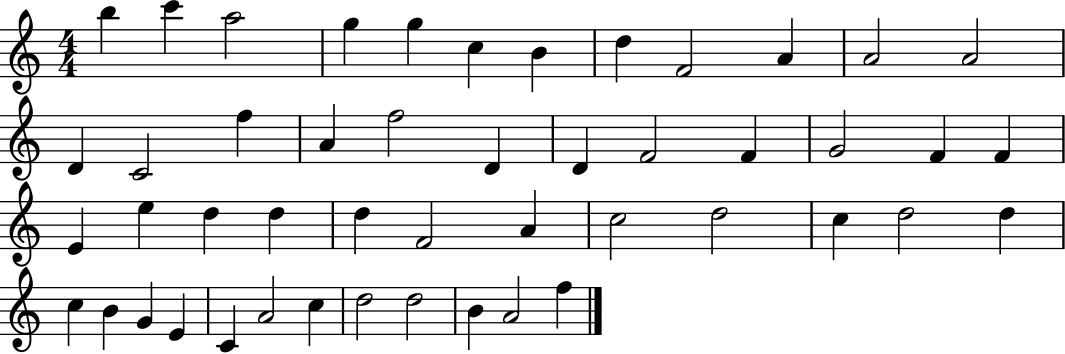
X:1
T:
M:4/4
L:1/8
K:C
b2 c'2 a4 | g2 g2 c2 B2 | d2 F4 A2 | A4 A4 |
D2 C4 f2 | A2 f4 D2 | D2 F4 F2 | G4 F2 F2 |
E2 e2 d2 d2 | d2 F4 A2 | c4 d4 | c2 d4 d2 |
c2 B2 G2 E2 | C2 A4 c2 | d4 d4 | B2 A4 f2 |]